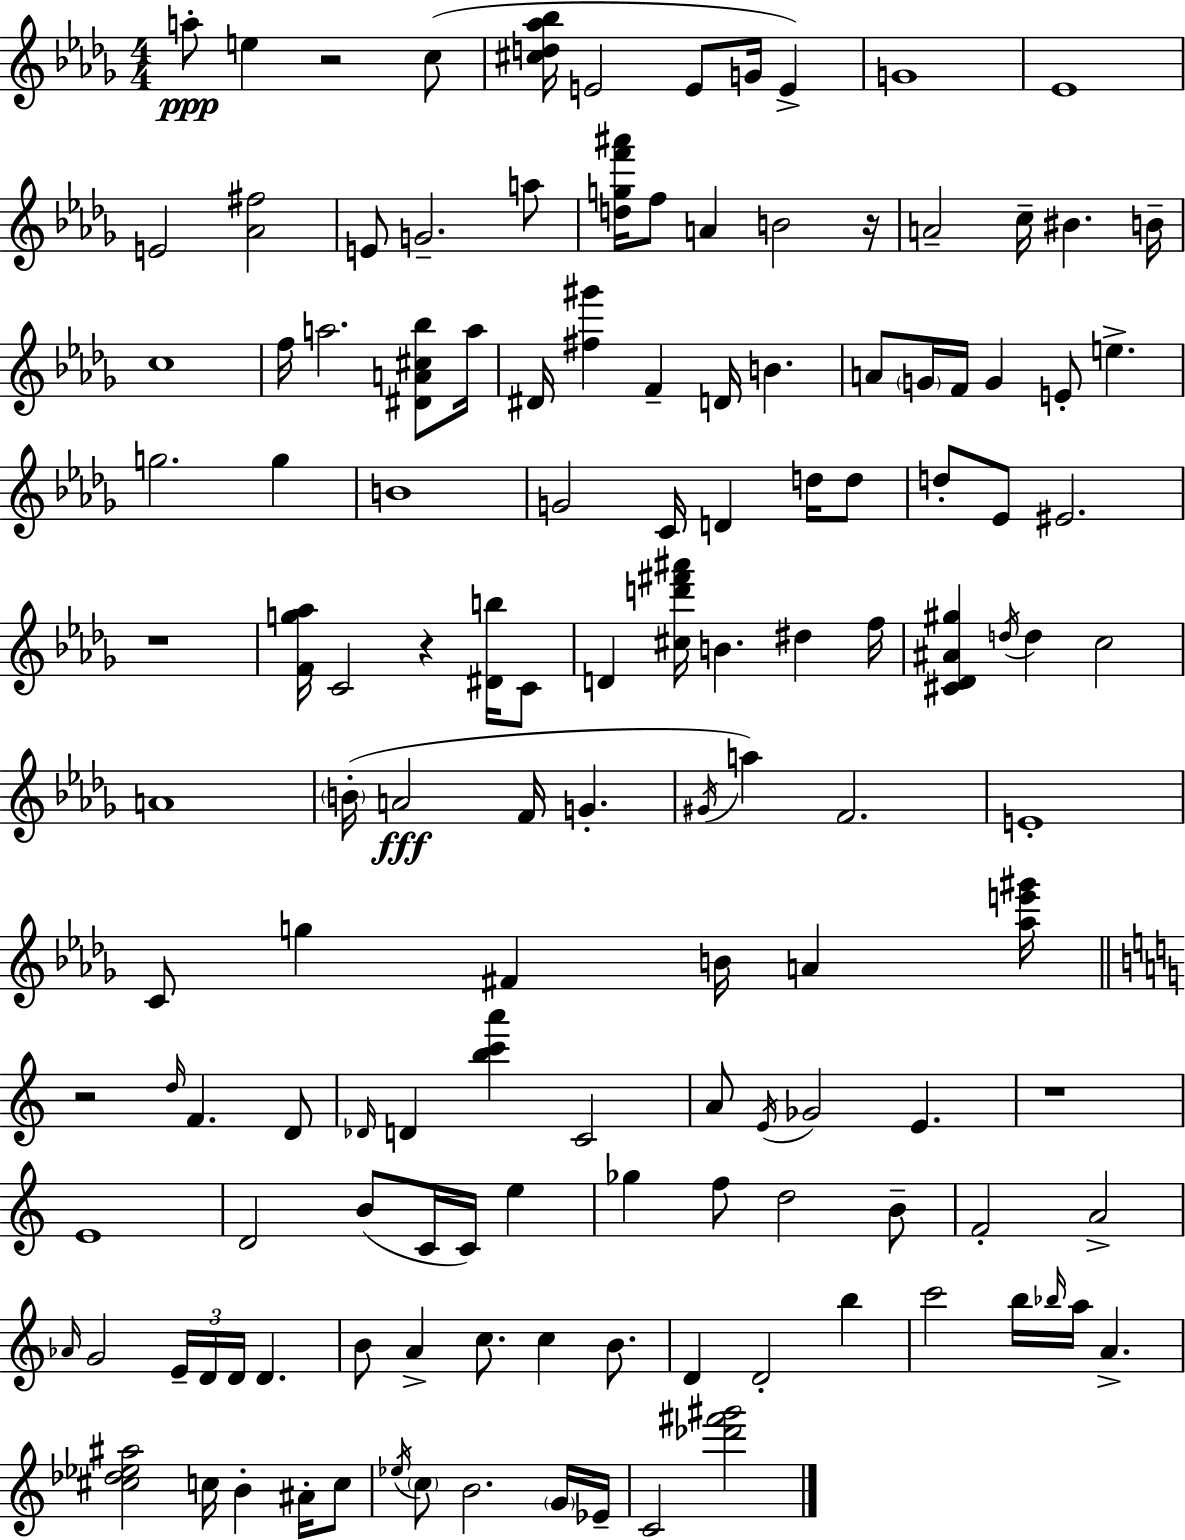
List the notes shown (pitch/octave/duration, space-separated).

A5/e E5/q R/h C5/e [C#5,D5,Ab5,Bb5]/s E4/h E4/e G4/s E4/q G4/w Eb4/w E4/h [Ab4,F#5]/h E4/e G4/h. A5/e [D5,G5,F6,A#6]/s F5/e A4/q B4/h R/s A4/h C5/s B#4/q. B4/s C5/w F5/s A5/h. [D#4,A4,C#5,Bb5]/e A5/s D#4/s [F#5,G#6]/q F4/q D4/s B4/q. A4/e G4/s F4/s G4/q E4/e E5/q. G5/h. G5/q B4/w G4/h C4/s D4/q D5/s D5/e D5/e Eb4/e E#4/h. R/w [F4,G5,Ab5]/s C4/h R/q [D#4,B5]/s C4/e D4/q [C#5,D6,F#6,A#6]/s B4/q. D#5/q F5/s [C#4,Db4,A#4,G#5]/q {D5/s} D5/q C5/h A4/w B4/s A4/h F4/s G4/q. {G#4/s} A5/q F4/h. E4/w C4/e G5/q F#4/q B4/s A4/q [Ab5,E6,G#6]/s R/h {D5/s} F4/q. D4/e {Db4/s} D4/q [B5,C6,A6]/q C4/h A4/e {E4/s} Gb4/h E4/q. R/w E4/w D4/h B4/e C4/s C4/s E5/q Gb5/q F5/e D5/h B4/e F4/h A4/h {Ab4/s} G4/h 3(E4/s D4/s D4/s) D4/q. B4/e A4/q C5/e. C5/q B4/e. D4/q D4/h B5/q C6/h B5/s {Bb5/s} A5/s A4/q. [C#5,Db5,Eb5,A#5]/h C5/s B4/q A#4/s C5/e {Eb5/s} C5/e B4/h. G4/s Eb4/s C4/h [Db6,F#6,G#6]/h